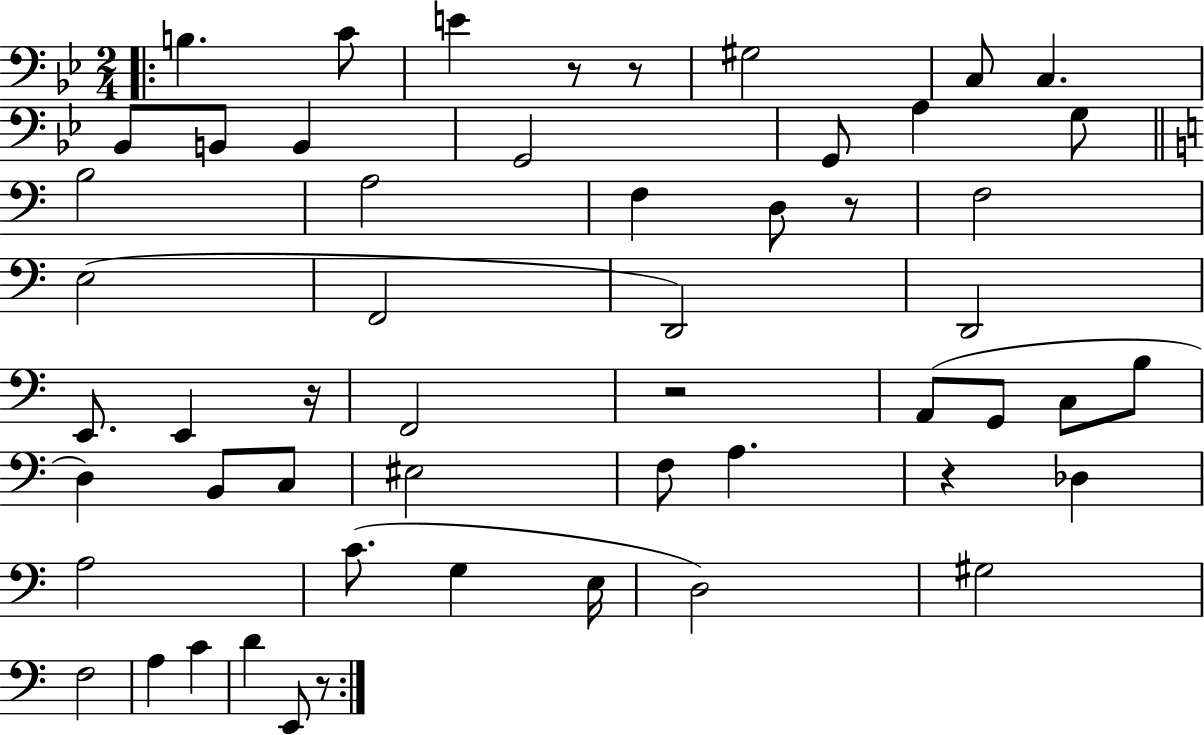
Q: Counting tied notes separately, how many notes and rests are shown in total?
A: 54